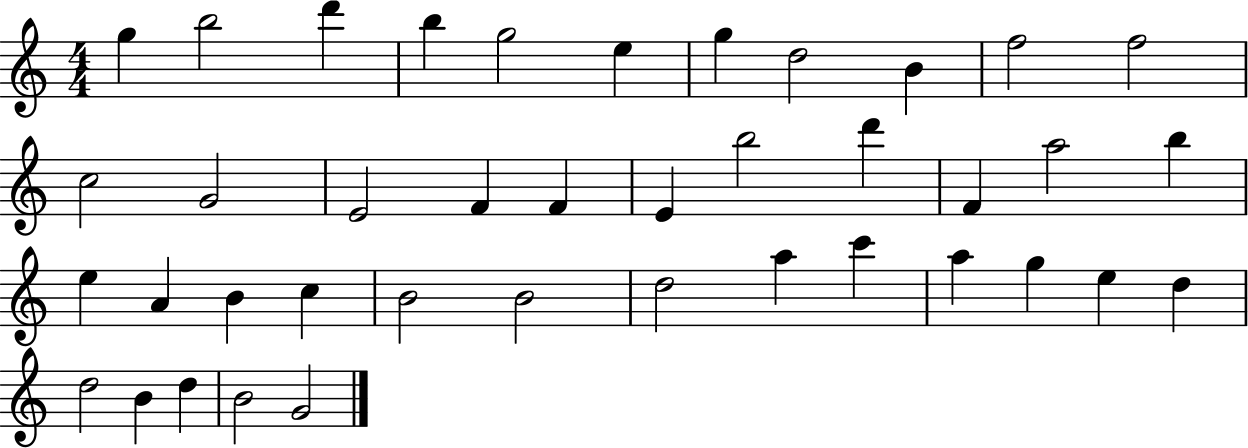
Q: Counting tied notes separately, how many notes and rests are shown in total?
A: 40